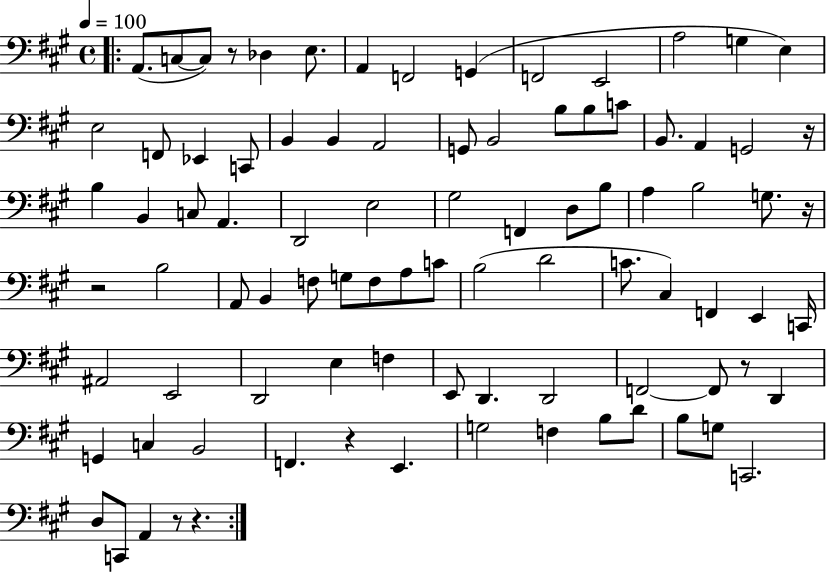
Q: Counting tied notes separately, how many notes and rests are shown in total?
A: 90